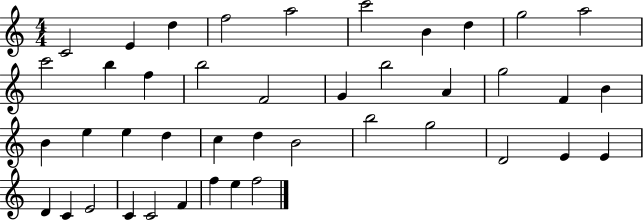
C4/h E4/q D5/q F5/h A5/h C6/h B4/q D5/q G5/h A5/h C6/h B5/q F5/q B5/h F4/h G4/q B5/h A4/q G5/h F4/q B4/q B4/q E5/q E5/q D5/q C5/q D5/q B4/h B5/h G5/h D4/h E4/q E4/q D4/q C4/q E4/h C4/q C4/h F4/q F5/q E5/q F5/h